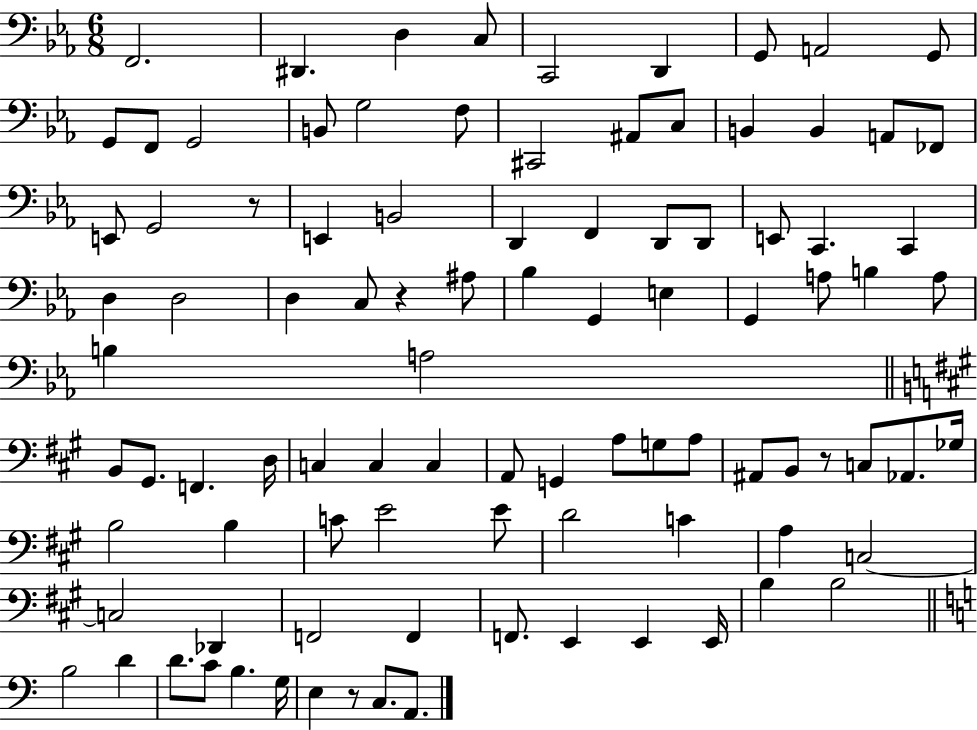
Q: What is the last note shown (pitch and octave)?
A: A2